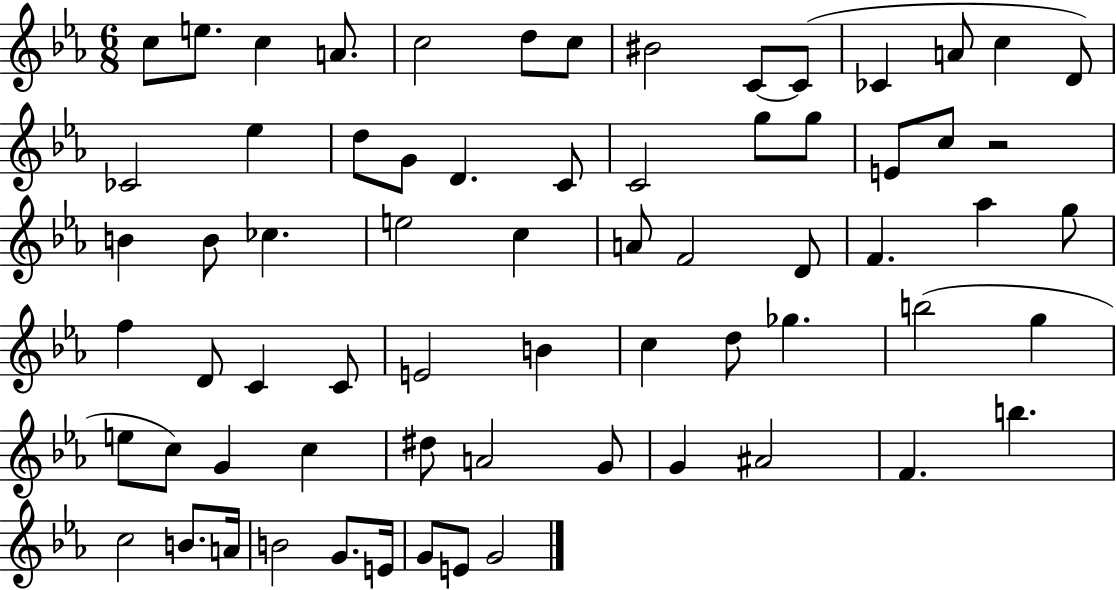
C5/e E5/e. C5/q A4/e. C5/h D5/e C5/e B#4/h C4/e C4/e Cb4/q A4/e C5/q D4/e Cb4/h Eb5/q D5/e G4/e D4/q. C4/e C4/h G5/e G5/e E4/e C5/e R/h B4/q B4/e Cb5/q. E5/h C5/q A4/e F4/h D4/e F4/q. Ab5/q G5/e F5/q D4/e C4/q C4/e E4/h B4/q C5/q D5/e Gb5/q. B5/h G5/q E5/e C5/e G4/q C5/q D#5/e A4/h G4/e G4/q A#4/h F4/q. B5/q. C5/h B4/e. A4/s B4/h G4/e. E4/s G4/e E4/e G4/h